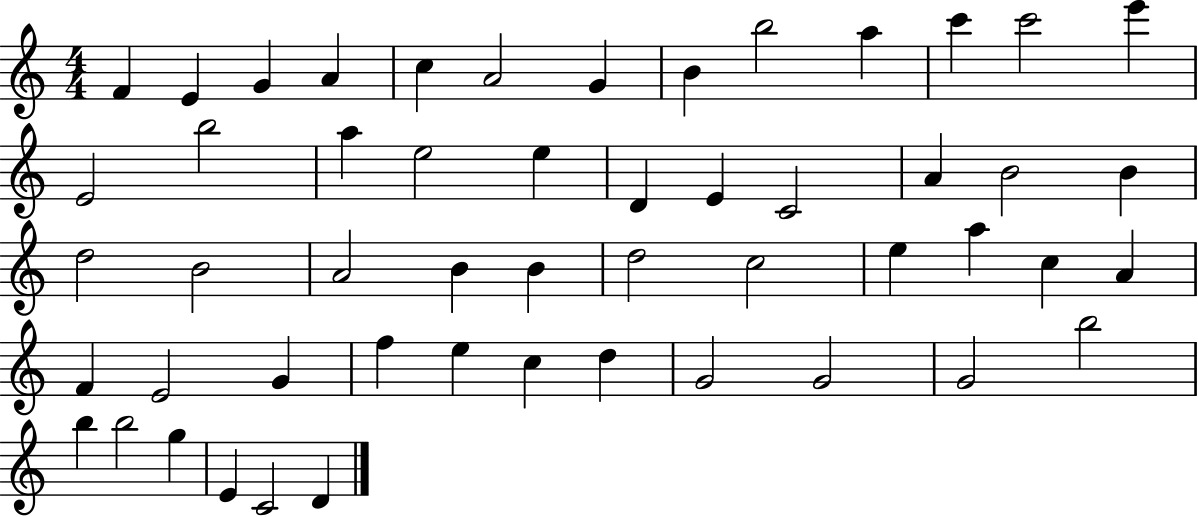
{
  \clef treble
  \numericTimeSignature
  \time 4/4
  \key c \major
  f'4 e'4 g'4 a'4 | c''4 a'2 g'4 | b'4 b''2 a''4 | c'''4 c'''2 e'''4 | \break e'2 b''2 | a''4 e''2 e''4 | d'4 e'4 c'2 | a'4 b'2 b'4 | \break d''2 b'2 | a'2 b'4 b'4 | d''2 c''2 | e''4 a''4 c''4 a'4 | \break f'4 e'2 g'4 | f''4 e''4 c''4 d''4 | g'2 g'2 | g'2 b''2 | \break b''4 b''2 g''4 | e'4 c'2 d'4 | \bar "|."
}